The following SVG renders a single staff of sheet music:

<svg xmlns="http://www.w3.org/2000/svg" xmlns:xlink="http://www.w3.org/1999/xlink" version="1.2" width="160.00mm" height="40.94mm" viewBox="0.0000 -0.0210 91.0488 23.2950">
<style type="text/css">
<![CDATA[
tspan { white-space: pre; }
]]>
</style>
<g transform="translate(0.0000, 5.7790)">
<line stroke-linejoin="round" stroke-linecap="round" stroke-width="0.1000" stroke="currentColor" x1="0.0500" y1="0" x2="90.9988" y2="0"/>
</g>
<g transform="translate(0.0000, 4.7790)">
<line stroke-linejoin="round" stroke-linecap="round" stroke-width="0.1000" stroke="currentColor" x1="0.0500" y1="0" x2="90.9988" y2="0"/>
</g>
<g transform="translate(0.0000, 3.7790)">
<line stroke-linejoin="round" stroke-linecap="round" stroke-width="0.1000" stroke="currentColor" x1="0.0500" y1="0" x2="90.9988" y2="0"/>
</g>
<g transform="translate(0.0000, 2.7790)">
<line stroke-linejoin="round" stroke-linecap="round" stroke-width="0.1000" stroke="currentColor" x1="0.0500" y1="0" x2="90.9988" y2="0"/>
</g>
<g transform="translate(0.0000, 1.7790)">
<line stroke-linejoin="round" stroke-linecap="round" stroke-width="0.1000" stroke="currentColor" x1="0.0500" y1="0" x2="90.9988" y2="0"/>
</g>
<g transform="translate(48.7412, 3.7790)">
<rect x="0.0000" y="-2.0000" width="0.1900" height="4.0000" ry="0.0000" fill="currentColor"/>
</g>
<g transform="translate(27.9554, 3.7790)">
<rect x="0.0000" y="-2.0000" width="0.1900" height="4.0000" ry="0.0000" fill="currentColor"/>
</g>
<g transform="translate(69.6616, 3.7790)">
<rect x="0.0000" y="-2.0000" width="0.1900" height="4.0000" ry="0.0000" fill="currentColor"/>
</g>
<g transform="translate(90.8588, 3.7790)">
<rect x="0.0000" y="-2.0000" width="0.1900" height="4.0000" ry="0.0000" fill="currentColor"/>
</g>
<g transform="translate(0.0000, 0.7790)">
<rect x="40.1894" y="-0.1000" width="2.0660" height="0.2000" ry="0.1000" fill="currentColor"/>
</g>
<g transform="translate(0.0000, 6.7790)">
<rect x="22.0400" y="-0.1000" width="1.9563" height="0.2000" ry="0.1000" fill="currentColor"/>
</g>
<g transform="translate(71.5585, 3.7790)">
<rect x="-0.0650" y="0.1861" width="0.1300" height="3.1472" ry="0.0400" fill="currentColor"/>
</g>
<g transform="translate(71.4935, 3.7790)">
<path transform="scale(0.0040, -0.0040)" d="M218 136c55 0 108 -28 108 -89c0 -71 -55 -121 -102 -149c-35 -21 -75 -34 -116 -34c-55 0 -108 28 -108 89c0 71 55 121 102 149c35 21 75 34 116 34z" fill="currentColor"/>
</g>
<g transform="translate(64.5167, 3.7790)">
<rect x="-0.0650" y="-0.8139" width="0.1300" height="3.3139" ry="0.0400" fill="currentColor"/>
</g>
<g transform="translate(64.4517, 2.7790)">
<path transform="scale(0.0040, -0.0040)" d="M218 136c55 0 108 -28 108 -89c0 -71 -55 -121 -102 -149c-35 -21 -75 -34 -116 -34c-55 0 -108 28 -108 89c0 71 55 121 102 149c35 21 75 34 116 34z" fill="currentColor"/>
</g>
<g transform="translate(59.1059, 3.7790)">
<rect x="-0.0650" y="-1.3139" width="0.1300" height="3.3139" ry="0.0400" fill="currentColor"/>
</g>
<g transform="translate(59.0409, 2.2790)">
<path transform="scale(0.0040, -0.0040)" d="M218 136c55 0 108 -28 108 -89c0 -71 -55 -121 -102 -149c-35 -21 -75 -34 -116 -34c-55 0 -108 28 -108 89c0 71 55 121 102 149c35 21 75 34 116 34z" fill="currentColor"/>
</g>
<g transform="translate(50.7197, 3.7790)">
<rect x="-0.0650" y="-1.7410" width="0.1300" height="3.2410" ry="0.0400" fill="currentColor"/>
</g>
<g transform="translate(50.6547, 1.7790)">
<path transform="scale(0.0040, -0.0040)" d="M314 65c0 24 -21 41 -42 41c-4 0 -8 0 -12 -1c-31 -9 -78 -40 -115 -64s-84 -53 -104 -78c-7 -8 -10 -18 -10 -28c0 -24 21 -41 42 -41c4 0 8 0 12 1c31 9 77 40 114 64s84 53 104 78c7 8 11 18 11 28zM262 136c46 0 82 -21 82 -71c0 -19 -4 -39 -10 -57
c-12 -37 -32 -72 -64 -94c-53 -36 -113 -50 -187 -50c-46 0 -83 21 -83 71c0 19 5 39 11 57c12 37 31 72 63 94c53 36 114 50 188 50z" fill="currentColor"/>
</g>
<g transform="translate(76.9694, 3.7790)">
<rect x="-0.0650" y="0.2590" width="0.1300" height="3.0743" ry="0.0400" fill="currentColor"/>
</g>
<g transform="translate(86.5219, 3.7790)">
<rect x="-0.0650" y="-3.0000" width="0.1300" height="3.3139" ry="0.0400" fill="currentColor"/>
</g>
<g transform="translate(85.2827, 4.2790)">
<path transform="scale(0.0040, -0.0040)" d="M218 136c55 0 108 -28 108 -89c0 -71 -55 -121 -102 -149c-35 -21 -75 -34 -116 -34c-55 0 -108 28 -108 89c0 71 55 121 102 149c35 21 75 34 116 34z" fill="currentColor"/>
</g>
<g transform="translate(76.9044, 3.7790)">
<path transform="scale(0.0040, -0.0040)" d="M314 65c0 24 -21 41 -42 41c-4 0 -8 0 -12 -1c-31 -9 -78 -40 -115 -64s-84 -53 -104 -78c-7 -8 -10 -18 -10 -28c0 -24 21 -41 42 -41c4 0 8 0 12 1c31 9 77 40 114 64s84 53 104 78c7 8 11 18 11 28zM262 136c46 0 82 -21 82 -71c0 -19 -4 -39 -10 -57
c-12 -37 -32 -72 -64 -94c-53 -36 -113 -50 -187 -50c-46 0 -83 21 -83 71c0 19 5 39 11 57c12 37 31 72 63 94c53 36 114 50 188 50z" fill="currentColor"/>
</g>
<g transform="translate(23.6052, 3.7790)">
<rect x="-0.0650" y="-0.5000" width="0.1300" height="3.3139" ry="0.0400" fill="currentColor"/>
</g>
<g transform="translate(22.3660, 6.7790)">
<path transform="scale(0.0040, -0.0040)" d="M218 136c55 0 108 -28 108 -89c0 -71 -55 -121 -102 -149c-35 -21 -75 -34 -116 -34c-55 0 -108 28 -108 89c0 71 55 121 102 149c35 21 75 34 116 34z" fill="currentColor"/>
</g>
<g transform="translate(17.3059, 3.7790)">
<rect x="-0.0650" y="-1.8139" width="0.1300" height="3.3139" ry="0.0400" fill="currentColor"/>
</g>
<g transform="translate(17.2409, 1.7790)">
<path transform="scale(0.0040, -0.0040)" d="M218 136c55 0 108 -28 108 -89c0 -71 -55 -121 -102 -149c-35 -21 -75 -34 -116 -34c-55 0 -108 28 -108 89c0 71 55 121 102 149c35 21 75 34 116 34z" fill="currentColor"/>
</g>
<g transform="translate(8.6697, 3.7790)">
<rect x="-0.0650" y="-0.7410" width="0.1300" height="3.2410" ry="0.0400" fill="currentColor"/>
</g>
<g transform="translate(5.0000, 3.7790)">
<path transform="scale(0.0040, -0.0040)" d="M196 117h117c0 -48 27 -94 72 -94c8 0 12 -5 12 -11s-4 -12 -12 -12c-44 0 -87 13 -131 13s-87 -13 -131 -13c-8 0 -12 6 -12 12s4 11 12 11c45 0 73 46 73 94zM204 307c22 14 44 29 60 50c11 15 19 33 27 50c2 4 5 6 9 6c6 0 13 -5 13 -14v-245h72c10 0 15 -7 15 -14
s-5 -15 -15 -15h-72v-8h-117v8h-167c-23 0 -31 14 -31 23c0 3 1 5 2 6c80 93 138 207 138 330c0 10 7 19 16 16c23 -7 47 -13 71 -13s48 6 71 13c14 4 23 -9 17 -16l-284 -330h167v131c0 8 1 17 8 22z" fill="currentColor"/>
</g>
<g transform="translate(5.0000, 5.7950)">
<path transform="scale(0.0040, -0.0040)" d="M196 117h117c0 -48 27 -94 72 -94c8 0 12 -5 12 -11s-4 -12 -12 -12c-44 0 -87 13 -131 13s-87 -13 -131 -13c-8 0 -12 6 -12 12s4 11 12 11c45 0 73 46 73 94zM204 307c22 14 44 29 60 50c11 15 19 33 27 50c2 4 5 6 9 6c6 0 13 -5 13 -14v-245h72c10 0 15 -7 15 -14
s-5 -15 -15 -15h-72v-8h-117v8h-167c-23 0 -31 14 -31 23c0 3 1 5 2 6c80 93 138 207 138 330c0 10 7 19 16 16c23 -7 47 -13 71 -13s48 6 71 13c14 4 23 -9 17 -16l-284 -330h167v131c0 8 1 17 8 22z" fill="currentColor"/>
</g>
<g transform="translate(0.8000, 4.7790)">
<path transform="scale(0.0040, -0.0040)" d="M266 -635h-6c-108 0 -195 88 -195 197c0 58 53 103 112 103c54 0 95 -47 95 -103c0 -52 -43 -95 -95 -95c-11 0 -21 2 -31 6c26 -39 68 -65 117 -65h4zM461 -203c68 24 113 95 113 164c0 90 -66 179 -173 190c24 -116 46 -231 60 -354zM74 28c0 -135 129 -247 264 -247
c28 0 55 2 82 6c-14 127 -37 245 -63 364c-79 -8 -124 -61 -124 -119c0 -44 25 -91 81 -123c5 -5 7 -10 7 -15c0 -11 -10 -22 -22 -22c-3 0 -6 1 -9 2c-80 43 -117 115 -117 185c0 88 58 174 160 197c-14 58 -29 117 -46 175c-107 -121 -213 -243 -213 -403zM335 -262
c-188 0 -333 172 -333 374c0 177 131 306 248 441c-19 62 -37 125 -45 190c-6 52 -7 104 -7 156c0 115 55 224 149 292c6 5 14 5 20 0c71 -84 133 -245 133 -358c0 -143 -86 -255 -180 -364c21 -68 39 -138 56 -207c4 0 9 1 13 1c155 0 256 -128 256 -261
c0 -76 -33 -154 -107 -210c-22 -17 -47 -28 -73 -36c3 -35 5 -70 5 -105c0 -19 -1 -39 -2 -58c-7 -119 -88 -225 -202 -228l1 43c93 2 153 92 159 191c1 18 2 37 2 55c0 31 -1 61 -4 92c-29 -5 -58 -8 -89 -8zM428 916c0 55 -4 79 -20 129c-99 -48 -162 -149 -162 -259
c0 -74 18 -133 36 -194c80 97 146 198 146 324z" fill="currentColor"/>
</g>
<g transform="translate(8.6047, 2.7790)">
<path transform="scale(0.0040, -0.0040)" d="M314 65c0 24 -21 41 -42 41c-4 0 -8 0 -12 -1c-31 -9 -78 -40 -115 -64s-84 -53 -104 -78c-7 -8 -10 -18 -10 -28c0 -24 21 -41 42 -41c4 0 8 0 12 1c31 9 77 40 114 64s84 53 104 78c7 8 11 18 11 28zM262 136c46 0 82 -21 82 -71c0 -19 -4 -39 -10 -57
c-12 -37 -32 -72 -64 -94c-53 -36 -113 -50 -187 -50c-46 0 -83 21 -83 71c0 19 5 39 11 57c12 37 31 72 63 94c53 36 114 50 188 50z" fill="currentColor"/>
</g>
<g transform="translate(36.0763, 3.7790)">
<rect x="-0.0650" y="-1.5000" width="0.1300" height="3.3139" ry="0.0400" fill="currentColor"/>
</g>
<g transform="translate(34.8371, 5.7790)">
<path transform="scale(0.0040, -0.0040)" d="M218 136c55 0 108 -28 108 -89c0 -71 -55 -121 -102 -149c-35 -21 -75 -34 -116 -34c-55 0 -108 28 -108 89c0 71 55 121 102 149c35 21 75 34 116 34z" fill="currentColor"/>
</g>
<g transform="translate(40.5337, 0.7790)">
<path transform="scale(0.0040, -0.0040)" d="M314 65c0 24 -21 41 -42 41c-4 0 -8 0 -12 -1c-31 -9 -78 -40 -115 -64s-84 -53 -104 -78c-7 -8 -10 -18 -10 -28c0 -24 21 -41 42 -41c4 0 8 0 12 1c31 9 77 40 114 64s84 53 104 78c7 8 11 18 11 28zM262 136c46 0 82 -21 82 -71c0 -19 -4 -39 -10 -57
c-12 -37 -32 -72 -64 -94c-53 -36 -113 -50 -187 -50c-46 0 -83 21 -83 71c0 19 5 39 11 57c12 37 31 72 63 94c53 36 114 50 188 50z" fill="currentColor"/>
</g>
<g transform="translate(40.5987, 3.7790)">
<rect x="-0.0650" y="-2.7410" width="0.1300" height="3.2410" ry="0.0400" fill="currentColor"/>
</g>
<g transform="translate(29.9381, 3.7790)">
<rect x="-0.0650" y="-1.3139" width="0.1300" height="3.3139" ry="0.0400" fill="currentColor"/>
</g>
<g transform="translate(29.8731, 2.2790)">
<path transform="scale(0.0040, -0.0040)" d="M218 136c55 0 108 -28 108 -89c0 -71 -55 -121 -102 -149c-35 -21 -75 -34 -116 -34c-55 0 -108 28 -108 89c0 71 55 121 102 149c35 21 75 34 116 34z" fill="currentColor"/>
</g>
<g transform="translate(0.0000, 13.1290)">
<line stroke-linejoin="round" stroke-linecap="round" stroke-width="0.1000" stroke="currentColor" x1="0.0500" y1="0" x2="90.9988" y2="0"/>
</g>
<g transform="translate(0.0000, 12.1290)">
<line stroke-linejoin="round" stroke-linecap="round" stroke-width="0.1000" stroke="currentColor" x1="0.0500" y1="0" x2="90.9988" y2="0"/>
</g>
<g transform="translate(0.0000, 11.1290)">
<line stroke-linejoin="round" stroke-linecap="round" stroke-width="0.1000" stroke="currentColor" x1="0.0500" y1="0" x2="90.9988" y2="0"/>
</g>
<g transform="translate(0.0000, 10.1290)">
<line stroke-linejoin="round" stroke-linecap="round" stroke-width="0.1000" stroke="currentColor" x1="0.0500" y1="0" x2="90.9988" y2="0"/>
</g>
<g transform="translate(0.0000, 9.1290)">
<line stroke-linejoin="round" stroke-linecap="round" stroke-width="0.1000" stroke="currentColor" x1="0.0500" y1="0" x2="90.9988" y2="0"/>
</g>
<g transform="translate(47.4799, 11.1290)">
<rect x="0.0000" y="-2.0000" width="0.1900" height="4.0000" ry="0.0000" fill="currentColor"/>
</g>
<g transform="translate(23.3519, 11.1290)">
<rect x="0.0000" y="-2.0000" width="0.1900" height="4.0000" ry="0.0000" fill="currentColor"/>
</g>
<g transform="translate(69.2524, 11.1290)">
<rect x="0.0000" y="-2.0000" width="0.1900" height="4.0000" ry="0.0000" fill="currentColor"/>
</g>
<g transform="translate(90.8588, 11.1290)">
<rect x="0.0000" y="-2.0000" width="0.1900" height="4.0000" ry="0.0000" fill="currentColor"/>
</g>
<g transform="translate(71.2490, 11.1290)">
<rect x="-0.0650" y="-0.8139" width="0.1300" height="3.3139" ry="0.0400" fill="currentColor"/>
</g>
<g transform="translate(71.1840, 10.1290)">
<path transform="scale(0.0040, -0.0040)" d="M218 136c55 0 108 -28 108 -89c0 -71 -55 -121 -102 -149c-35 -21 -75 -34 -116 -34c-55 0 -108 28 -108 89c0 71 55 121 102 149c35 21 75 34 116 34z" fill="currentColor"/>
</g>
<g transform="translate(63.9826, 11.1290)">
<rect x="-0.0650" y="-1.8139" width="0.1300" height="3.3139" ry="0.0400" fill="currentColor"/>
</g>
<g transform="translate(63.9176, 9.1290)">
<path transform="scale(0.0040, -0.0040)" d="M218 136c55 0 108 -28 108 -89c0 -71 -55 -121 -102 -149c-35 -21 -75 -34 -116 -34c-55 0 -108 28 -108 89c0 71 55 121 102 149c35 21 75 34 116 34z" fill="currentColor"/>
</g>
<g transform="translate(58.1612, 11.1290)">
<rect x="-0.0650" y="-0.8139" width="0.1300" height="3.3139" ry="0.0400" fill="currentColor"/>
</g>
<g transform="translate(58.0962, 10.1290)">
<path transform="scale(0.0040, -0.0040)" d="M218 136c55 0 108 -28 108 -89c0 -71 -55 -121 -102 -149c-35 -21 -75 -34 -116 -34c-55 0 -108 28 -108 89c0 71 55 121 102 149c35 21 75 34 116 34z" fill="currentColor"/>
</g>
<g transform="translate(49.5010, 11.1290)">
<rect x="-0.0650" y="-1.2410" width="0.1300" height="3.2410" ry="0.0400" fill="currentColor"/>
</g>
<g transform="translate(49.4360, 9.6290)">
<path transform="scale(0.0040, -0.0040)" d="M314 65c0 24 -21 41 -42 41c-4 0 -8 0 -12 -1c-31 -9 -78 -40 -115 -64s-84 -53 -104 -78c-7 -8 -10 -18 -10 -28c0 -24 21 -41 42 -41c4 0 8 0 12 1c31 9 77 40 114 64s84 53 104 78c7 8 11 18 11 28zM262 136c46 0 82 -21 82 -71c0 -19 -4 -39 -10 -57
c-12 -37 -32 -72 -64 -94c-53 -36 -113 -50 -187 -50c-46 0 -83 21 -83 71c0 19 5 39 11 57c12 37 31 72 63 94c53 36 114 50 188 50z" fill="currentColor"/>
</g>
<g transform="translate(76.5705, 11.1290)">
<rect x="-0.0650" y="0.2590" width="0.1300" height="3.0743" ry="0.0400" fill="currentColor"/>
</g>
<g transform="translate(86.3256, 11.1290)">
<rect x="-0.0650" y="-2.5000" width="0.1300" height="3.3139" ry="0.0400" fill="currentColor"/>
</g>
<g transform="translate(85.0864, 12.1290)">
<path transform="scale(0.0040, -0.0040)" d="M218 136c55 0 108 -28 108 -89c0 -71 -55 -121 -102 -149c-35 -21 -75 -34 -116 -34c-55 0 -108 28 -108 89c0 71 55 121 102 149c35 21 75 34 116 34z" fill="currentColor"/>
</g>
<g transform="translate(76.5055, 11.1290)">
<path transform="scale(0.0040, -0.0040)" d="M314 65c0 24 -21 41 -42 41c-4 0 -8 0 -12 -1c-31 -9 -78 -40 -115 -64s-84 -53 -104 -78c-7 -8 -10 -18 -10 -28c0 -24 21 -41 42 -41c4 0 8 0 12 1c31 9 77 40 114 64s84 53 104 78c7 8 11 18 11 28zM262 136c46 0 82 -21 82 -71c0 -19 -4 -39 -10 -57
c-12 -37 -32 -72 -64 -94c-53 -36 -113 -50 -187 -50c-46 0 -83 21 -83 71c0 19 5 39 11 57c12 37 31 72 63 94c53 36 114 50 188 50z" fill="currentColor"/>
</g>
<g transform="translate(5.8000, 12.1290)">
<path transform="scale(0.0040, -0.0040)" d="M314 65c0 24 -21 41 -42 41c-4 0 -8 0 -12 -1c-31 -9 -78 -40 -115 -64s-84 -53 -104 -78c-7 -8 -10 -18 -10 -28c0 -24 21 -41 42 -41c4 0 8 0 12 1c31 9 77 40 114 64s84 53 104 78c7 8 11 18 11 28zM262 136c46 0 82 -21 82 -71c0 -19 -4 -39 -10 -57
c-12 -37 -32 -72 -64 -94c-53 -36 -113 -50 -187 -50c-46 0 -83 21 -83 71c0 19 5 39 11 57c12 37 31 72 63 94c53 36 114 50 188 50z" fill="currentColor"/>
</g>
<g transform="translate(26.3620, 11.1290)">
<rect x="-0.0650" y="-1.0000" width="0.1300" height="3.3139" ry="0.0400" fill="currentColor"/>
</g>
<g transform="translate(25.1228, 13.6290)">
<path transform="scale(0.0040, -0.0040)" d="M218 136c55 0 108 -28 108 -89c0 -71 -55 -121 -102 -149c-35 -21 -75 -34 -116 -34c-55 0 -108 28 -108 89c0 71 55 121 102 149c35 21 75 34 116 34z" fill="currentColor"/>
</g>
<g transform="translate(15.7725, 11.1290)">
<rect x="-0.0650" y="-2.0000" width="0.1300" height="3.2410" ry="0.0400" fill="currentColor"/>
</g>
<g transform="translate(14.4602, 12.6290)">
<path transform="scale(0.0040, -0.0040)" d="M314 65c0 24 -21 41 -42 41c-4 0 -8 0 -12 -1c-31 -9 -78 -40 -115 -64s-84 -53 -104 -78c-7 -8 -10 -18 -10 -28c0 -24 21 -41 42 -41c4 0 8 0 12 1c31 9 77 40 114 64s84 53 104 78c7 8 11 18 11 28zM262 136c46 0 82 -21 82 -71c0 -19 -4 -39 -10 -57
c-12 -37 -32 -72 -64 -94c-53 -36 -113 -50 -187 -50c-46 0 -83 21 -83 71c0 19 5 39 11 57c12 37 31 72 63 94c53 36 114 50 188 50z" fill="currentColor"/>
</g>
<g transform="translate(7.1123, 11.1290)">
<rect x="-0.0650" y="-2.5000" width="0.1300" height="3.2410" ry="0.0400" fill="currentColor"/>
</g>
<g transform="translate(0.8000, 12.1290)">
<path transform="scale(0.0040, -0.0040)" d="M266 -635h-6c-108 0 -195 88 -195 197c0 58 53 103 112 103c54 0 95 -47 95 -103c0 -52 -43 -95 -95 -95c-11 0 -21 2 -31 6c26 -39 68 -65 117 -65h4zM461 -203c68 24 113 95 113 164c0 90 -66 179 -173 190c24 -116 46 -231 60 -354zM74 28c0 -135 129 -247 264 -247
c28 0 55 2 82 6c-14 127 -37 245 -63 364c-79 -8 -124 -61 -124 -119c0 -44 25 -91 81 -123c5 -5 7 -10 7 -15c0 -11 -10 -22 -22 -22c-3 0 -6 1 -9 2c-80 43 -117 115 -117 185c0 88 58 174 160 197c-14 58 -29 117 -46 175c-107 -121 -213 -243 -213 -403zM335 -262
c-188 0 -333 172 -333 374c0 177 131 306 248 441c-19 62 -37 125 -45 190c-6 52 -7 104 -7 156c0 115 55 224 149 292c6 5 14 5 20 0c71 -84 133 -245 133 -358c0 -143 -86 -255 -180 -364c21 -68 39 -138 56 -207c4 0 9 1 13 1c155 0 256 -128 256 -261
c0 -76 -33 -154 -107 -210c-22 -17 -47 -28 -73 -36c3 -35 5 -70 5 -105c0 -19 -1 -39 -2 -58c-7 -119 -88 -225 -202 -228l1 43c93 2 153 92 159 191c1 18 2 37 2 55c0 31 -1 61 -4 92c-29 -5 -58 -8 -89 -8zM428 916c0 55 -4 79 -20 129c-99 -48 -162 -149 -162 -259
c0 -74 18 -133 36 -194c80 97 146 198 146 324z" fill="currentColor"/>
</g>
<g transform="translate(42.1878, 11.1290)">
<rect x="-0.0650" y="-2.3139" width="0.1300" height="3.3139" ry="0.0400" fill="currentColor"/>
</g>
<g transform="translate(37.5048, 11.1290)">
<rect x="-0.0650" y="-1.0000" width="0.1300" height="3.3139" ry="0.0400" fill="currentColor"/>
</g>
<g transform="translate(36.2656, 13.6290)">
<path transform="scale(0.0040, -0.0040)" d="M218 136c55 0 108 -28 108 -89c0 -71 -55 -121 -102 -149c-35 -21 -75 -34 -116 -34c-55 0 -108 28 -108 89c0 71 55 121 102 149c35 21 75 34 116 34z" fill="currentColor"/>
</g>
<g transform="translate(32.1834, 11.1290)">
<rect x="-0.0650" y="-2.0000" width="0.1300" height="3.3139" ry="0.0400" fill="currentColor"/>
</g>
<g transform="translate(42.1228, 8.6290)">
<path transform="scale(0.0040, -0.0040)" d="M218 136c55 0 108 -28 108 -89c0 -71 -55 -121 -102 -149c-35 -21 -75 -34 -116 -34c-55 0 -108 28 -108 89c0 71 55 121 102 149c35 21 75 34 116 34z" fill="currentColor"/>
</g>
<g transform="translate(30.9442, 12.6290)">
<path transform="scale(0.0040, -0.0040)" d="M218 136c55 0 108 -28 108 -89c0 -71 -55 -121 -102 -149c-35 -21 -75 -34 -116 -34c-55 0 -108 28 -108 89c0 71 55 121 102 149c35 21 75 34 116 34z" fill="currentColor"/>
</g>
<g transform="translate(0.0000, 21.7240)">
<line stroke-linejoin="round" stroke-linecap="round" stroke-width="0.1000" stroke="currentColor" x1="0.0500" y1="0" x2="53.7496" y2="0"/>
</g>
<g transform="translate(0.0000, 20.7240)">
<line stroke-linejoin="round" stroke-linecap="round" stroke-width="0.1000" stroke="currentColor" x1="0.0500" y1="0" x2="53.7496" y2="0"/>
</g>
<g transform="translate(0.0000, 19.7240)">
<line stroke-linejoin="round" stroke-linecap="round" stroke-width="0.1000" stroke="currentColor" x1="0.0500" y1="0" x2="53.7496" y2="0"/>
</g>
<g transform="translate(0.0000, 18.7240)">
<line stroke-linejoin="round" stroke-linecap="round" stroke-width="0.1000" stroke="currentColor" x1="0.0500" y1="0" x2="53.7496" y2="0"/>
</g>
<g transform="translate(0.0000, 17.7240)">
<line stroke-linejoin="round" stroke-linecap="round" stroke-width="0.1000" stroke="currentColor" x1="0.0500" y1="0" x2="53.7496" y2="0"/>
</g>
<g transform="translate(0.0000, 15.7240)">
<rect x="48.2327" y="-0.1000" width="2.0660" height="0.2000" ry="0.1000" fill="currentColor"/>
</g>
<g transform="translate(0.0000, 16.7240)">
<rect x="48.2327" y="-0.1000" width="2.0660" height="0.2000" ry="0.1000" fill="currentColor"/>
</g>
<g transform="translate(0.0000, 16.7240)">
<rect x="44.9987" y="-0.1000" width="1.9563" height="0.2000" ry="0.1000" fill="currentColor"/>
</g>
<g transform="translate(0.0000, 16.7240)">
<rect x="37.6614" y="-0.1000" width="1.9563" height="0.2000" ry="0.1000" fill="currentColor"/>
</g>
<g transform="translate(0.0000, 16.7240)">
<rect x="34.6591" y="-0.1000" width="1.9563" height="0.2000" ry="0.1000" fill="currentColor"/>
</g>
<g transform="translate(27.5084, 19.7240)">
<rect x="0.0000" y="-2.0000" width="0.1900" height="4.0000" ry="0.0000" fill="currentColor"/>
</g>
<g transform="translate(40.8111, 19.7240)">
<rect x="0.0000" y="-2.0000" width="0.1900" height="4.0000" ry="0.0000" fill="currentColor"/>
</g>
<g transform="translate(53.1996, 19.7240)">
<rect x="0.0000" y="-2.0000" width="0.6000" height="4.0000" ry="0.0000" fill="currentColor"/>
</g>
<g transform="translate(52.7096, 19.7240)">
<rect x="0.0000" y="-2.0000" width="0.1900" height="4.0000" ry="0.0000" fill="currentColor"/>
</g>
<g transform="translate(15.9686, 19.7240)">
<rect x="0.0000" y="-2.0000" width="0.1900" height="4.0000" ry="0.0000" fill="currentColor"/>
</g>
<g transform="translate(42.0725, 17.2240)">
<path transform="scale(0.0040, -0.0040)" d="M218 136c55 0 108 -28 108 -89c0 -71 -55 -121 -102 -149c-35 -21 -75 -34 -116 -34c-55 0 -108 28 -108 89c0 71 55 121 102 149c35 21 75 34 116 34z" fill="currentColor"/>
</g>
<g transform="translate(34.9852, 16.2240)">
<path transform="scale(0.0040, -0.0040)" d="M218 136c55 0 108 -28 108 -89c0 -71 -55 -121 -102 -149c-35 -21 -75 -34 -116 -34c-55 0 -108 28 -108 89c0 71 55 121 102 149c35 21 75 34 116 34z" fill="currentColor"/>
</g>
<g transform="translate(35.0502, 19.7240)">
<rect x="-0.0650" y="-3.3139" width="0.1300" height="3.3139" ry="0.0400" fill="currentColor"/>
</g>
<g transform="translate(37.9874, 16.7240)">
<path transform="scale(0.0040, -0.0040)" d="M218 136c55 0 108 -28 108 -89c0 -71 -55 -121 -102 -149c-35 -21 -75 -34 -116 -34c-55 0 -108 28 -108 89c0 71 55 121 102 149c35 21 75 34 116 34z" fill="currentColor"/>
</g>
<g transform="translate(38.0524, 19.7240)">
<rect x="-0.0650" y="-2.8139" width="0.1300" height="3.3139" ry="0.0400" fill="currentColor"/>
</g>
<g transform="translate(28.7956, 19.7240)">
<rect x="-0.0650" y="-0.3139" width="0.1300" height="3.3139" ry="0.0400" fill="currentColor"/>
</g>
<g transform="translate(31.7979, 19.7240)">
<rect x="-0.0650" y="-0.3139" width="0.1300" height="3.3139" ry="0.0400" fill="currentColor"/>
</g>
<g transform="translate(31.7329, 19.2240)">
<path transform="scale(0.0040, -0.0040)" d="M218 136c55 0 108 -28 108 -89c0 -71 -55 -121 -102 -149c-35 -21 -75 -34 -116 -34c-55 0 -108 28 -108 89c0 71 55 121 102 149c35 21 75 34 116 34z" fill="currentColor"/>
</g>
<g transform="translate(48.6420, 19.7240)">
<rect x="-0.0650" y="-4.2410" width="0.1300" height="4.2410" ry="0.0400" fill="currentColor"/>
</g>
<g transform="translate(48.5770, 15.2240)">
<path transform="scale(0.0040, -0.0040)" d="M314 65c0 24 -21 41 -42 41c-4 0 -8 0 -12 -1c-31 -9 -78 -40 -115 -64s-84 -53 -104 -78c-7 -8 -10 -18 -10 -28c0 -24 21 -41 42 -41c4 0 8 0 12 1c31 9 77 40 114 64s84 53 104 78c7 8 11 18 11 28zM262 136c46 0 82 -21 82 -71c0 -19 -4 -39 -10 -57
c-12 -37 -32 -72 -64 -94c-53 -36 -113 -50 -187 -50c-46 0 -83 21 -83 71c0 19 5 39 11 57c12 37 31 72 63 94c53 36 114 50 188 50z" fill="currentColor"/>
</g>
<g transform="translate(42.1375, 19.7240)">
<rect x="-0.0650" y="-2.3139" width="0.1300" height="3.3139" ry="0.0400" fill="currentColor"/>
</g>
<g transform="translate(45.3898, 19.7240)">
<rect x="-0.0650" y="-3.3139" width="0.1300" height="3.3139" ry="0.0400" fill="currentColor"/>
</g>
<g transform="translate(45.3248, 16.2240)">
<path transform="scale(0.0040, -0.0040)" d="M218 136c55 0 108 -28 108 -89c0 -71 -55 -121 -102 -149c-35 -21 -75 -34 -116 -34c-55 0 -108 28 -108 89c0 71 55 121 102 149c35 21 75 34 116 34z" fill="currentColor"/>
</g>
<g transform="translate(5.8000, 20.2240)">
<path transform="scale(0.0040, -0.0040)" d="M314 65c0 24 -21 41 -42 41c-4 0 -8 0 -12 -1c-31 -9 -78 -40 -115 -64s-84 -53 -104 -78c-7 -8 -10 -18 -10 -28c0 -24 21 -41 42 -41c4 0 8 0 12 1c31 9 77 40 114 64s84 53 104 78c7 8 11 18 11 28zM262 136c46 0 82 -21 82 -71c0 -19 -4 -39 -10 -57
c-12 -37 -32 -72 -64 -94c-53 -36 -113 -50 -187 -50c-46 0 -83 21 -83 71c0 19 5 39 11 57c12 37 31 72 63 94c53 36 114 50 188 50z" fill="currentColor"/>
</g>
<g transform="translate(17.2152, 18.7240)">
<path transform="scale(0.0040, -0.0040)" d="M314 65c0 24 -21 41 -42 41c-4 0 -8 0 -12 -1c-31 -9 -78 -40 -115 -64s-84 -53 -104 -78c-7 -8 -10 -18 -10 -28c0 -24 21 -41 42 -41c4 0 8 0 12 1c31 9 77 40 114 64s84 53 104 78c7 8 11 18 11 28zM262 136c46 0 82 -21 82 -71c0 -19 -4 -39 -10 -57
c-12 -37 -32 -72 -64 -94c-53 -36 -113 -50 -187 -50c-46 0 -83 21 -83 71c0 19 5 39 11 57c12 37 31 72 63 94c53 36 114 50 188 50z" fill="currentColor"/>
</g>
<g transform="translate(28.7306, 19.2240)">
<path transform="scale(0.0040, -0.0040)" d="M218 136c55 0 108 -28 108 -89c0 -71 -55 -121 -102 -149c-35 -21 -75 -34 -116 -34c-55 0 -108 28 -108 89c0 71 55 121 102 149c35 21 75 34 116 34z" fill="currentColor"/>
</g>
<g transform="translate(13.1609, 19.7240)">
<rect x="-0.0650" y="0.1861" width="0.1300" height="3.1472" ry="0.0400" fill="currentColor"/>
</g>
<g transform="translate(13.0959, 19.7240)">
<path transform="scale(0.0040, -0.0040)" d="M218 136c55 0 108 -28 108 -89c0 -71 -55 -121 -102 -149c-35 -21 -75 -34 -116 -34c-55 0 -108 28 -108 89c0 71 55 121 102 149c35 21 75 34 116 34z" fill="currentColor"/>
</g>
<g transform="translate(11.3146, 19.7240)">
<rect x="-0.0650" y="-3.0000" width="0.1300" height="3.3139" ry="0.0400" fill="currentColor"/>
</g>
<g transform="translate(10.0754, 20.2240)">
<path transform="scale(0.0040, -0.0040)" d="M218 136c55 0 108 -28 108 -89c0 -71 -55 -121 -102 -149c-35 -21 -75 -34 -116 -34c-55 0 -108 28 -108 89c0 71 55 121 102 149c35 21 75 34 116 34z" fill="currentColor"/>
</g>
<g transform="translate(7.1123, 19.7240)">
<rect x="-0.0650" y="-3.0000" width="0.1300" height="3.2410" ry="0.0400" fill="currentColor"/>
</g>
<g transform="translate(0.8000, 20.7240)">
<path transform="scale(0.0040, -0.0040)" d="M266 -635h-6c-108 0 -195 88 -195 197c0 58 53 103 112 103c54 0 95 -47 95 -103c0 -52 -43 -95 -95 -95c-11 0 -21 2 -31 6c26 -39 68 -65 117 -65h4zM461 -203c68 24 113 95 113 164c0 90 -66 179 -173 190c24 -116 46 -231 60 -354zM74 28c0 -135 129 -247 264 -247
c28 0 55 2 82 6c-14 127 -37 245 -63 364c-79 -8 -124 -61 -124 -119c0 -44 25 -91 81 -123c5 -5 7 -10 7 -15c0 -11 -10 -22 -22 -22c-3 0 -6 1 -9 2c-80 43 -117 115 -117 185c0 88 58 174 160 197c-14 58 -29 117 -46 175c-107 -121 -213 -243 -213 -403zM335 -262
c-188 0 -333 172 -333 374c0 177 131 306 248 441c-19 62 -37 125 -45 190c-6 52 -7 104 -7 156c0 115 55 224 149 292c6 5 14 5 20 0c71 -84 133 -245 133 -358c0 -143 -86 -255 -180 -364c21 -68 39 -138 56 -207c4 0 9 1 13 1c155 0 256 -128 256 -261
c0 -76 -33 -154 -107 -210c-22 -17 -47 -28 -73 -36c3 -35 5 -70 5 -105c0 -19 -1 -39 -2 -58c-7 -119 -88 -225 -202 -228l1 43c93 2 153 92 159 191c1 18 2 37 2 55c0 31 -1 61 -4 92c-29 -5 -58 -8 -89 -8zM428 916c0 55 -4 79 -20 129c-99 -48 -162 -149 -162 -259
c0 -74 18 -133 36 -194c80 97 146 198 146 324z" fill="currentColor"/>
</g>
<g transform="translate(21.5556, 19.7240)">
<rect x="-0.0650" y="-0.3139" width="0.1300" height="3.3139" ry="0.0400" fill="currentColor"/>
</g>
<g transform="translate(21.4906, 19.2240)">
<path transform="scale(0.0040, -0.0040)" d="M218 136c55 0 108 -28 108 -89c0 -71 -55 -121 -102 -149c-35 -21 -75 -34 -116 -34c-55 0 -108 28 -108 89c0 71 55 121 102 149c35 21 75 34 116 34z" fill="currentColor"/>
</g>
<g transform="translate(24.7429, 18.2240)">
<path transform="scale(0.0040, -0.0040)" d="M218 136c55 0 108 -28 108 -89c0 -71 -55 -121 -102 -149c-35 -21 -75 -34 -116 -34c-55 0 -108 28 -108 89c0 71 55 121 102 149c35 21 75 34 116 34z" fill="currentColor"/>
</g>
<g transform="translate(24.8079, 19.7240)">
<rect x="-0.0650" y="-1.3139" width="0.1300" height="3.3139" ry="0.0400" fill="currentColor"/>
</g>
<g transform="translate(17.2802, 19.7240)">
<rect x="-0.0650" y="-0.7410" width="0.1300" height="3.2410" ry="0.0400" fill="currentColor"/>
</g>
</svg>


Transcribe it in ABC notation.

X:1
T:
M:4/4
L:1/8
K:C
d4 f2 C2 | e2 E2 a4 | f4 e2 d2 | B2 B4 A2 |
G4 F4 | D2 F2 D2 g2 | e4 d2 f2 | d2 B4 G2 |
A4 A2 B2 | d4 c2 e2 | c2 c2 b2 a2 | g2 b2 d'4 |]